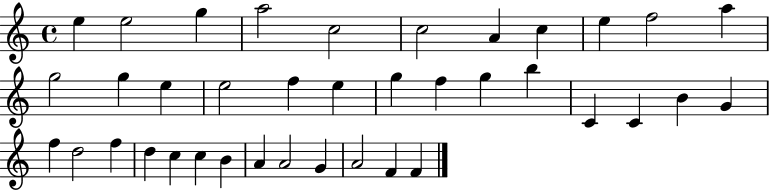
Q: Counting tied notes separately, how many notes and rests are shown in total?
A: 38